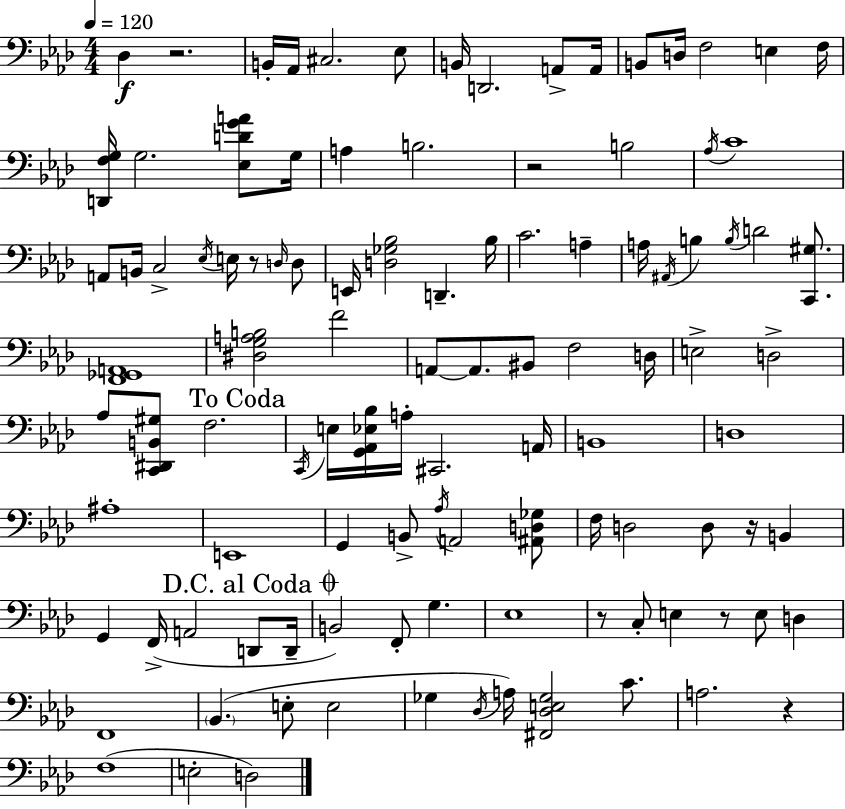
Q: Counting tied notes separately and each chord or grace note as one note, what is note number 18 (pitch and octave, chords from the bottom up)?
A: G3